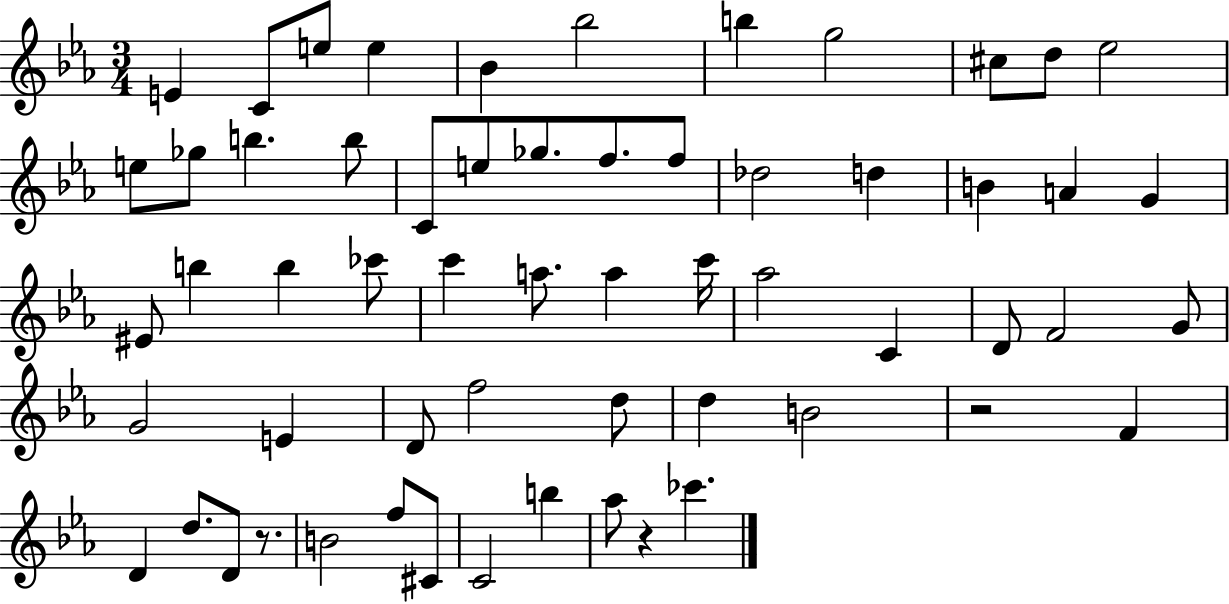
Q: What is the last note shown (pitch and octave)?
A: Cb6